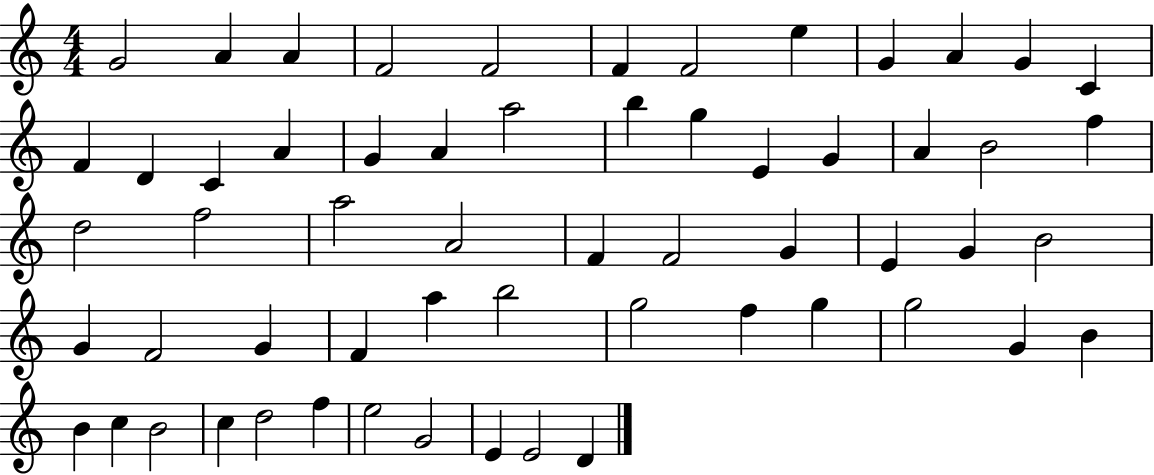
{
  \clef treble
  \numericTimeSignature
  \time 4/4
  \key c \major
  g'2 a'4 a'4 | f'2 f'2 | f'4 f'2 e''4 | g'4 a'4 g'4 c'4 | \break f'4 d'4 c'4 a'4 | g'4 a'4 a''2 | b''4 g''4 e'4 g'4 | a'4 b'2 f''4 | \break d''2 f''2 | a''2 a'2 | f'4 f'2 g'4 | e'4 g'4 b'2 | \break g'4 f'2 g'4 | f'4 a''4 b''2 | g''2 f''4 g''4 | g''2 g'4 b'4 | \break b'4 c''4 b'2 | c''4 d''2 f''4 | e''2 g'2 | e'4 e'2 d'4 | \break \bar "|."
}